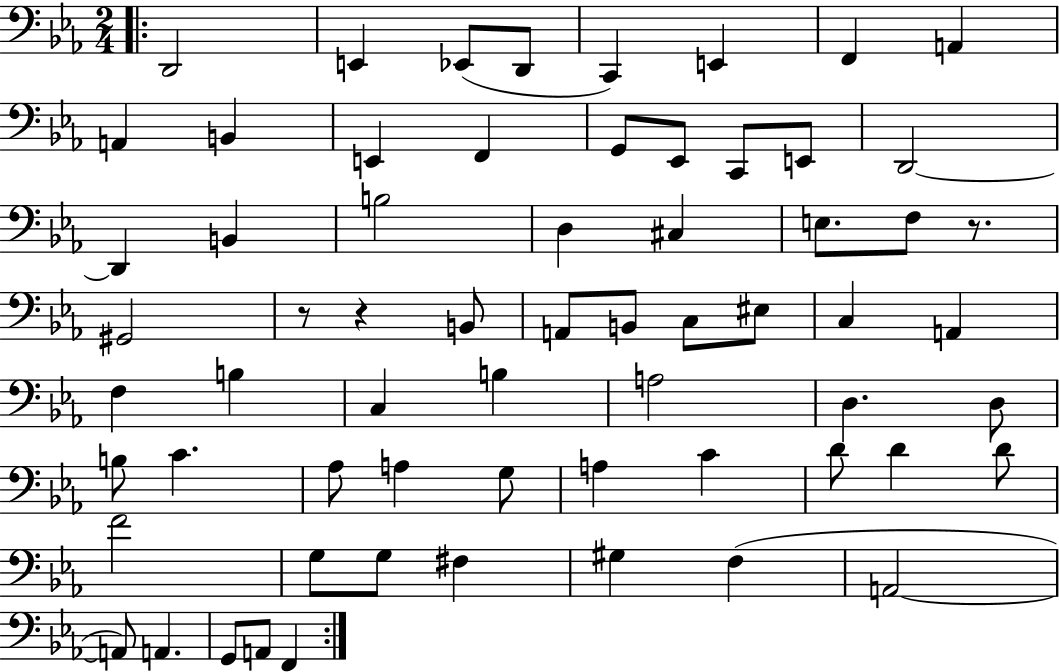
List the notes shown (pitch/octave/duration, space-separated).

D2/h E2/q Eb2/e D2/e C2/q E2/q F2/q A2/q A2/q B2/q E2/q F2/q G2/e Eb2/e C2/e E2/e D2/h D2/q B2/q B3/h D3/q C#3/q E3/e. F3/e R/e. G#2/h R/e R/q B2/e A2/e B2/e C3/e E#3/e C3/q A2/q F3/q B3/q C3/q B3/q A3/h D3/q. D3/e B3/e C4/q. Ab3/e A3/q G3/e A3/q C4/q D4/e D4/q D4/e F4/h G3/e G3/e F#3/q G#3/q F3/q A2/h A2/e A2/q. G2/e A2/e F2/q